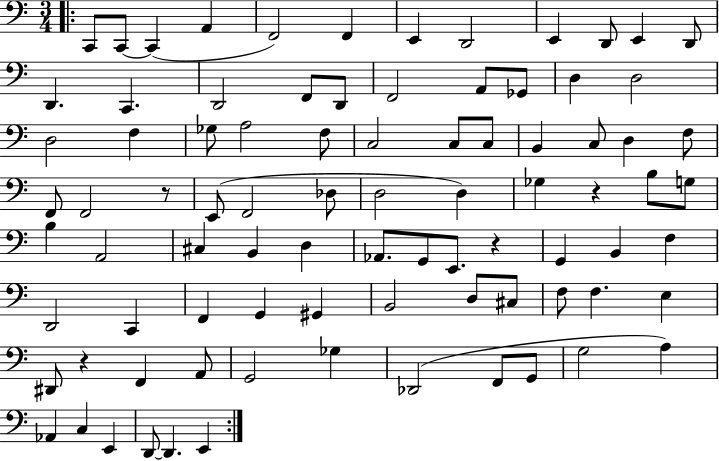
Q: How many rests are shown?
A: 4